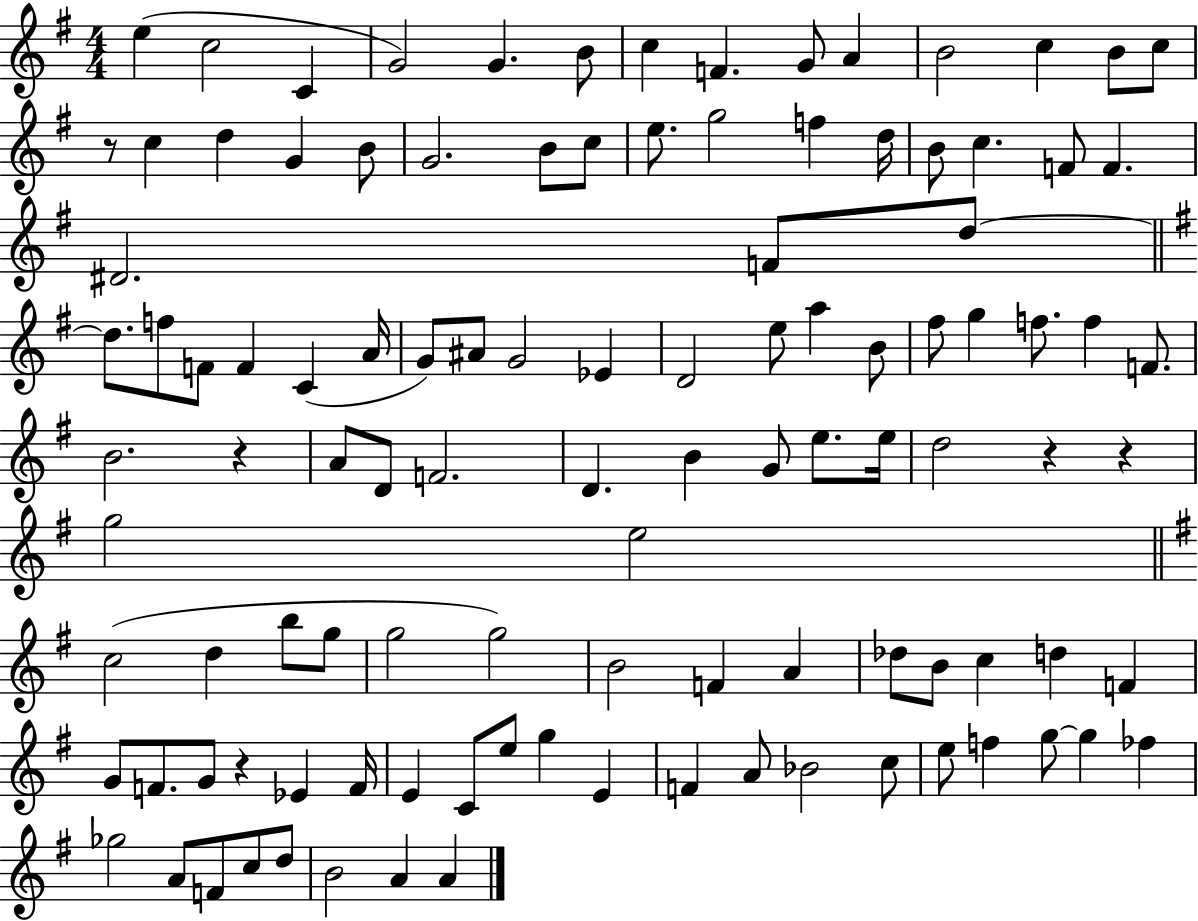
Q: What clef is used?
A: treble